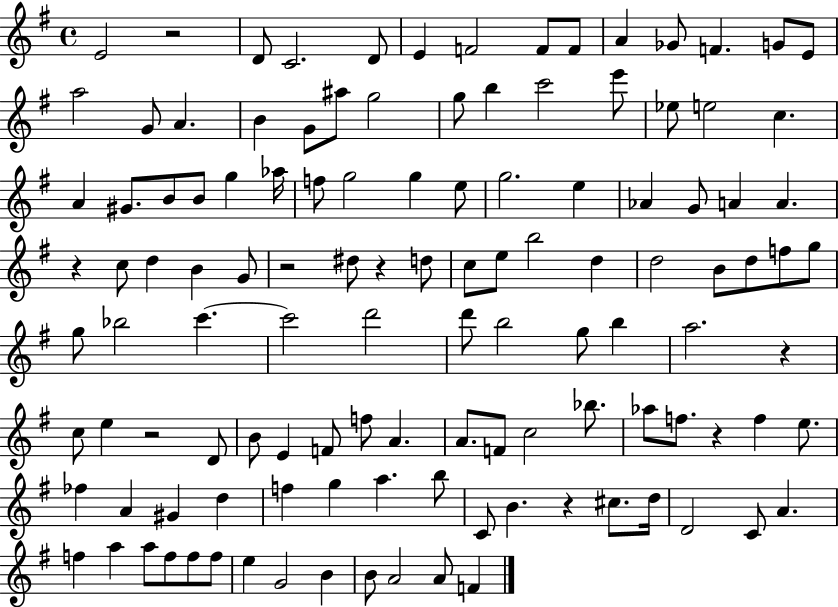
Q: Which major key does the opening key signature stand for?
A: G major